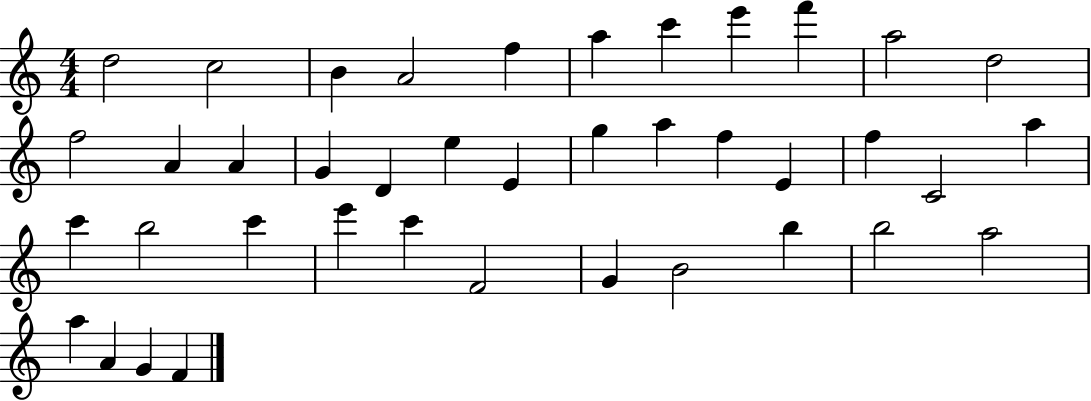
{
  \clef treble
  \numericTimeSignature
  \time 4/4
  \key c \major
  d''2 c''2 | b'4 a'2 f''4 | a''4 c'''4 e'''4 f'''4 | a''2 d''2 | \break f''2 a'4 a'4 | g'4 d'4 e''4 e'4 | g''4 a''4 f''4 e'4 | f''4 c'2 a''4 | \break c'''4 b''2 c'''4 | e'''4 c'''4 f'2 | g'4 b'2 b''4 | b''2 a''2 | \break a''4 a'4 g'4 f'4 | \bar "|."
}